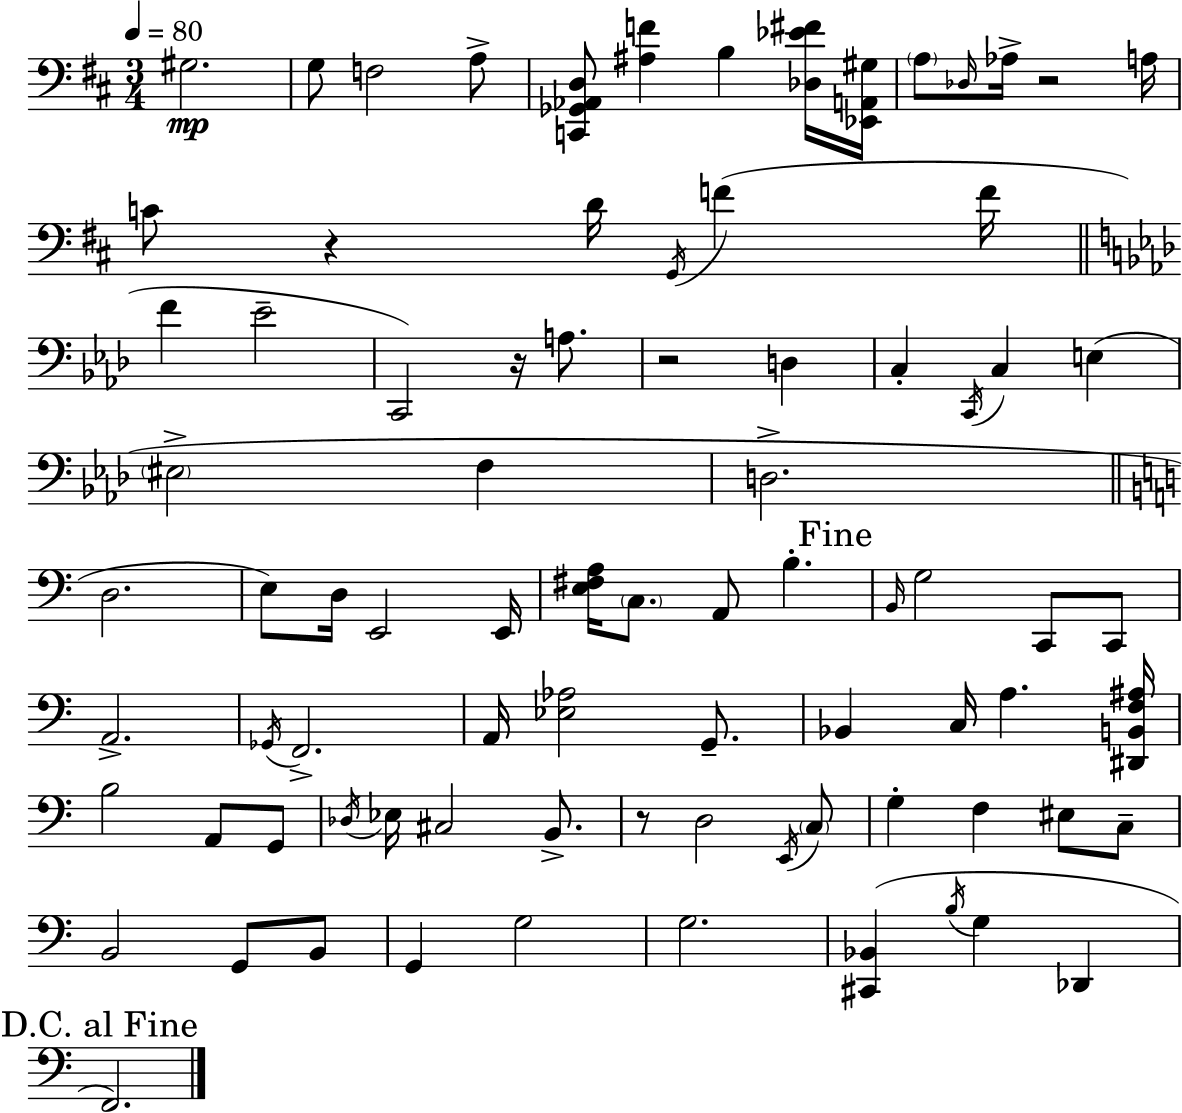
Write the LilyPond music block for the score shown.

{
  \clef bass
  \numericTimeSignature
  \time 3/4
  \key d \major
  \tempo 4 = 80
  gis2.\mp | g8 f2 a8-> | <c, ges, aes, d>8 <ais f'>4 b4 <des ees' fis'>16 <ees, a, gis>16 | \parenthesize a8 \grace { des16 } aes16-> r2 a16 | \break c'8 r4 d'16 \acciaccatura { g,16 } f'4( f'16 | \bar "||" \break \key f \minor f'4 ees'2-- | c,2) r16 a8. | r2 d4 | c4-. \acciaccatura { c,16 } c4 e4( | \break \parenthesize eis2-> f4 | d2.-> | \bar "||" \break \key a \minor d2. | e8) d16 e,2 e,16 | <e fis a>16 \parenthesize c8. a,8 b4.-. | \once \override Score.RehearsalMark.break-visibility = #begin-of-line-invisible \once \override Score.RehearsalMark.self-alignment-X = #RIGHT \mark "Fine" \grace { b,16 } g2 c,8 c,8 | \break a,2.-> | \acciaccatura { ges,16 } f,2.-> | a,16 <ees aes>2 g,8.-- | bes,4 c16 a4. <dis, b, f ais>16 | \break b2 a,8 g,8 | \acciaccatura { des16 } ees16 cis2 b,8.-> | r8 d2 \acciaccatura { e,16 } \parenthesize c8 | g4-. f4 eis8 c8-- | \break b,2 g,8 b,8 | g,4 g2 | g2. | <cis, bes,>4( \acciaccatura { b16 } g4 des,4 | \break f,2.) | \once \override Score.RehearsalMark.break-visibility = #begin-of-line-invisible \once \override Score.RehearsalMark.self-alignment-X = #RIGHT \mark "D.C. al Fine" \bar "|."
}